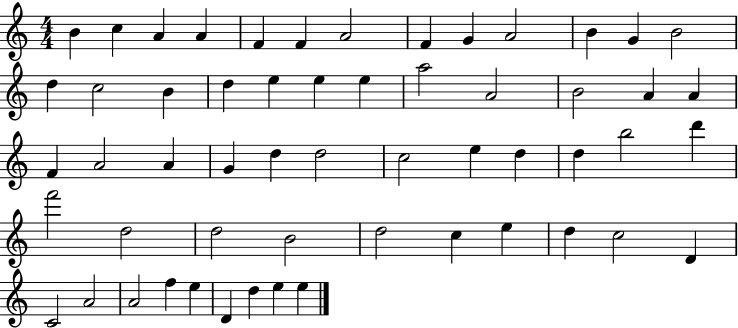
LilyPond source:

{
  \clef treble
  \numericTimeSignature
  \time 4/4
  \key c \major
  b'4 c''4 a'4 a'4 | f'4 f'4 a'2 | f'4 g'4 a'2 | b'4 g'4 b'2 | \break d''4 c''2 b'4 | d''4 e''4 e''4 e''4 | a''2 a'2 | b'2 a'4 a'4 | \break f'4 a'2 a'4 | g'4 d''4 d''2 | c''2 e''4 d''4 | d''4 b''2 d'''4 | \break f'''2 d''2 | d''2 b'2 | d''2 c''4 e''4 | d''4 c''2 d'4 | \break c'2 a'2 | a'2 f''4 e''4 | d'4 d''4 e''4 e''4 | \bar "|."
}